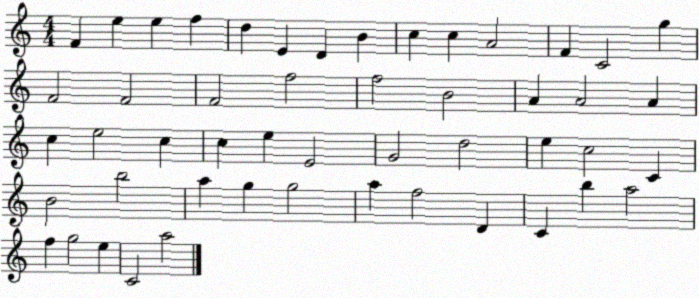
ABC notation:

X:1
T:
M:4/4
L:1/8
K:C
F2 e2 e2 f2 | d2 E2 D2 B2 | c2 c2 A4 | F2 C4 g2 |
F4 F4 | F4 f4 | f4 B4 | A2 A4 A2 |
c2 e4 c2 | c2 e2 E4 | G4 d4 | e2 c4 C2 |
B4 b4 | a2 g2 g4 | a2 f4 D2 | C2 b2 a4 |
f2 g4 e2 | C4 a4 |]